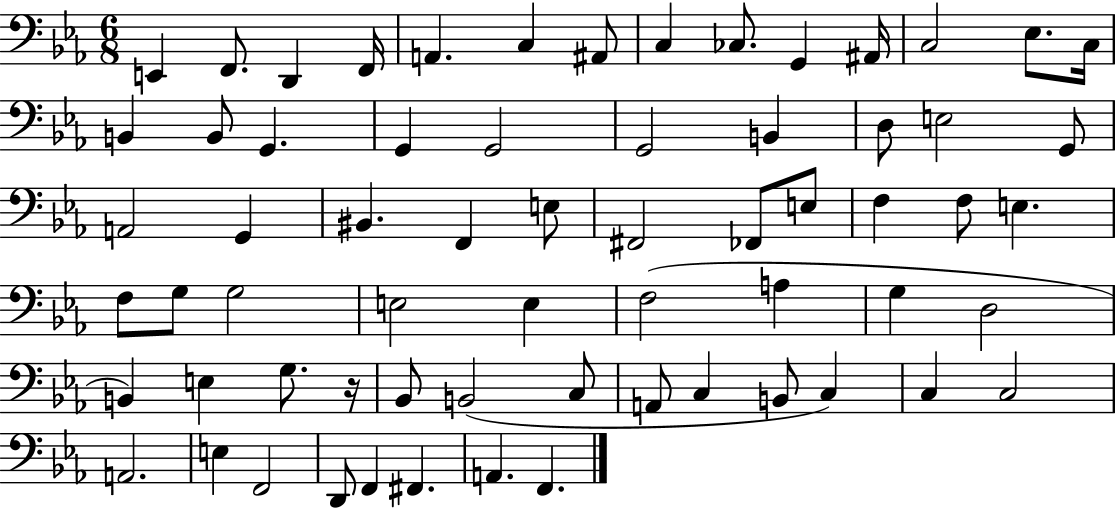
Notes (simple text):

E2/q F2/e. D2/q F2/s A2/q. C3/q A#2/e C3/q Cb3/e. G2/q A#2/s C3/h Eb3/e. C3/s B2/q B2/e G2/q. G2/q G2/h G2/h B2/q D3/e E3/h G2/e A2/h G2/q B#2/q. F2/q E3/e F#2/h Fb2/e E3/e F3/q F3/e E3/q. F3/e G3/e G3/h E3/h E3/q F3/h A3/q G3/q D3/h B2/q E3/q G3/e. R/s Bb2/e B2/h C3/e A2/e C3/q B2/e C3/q C3/q C3/h A2/h. E3/q F2/h D2/e F2/q F#2/q. A2/q. F2/q.